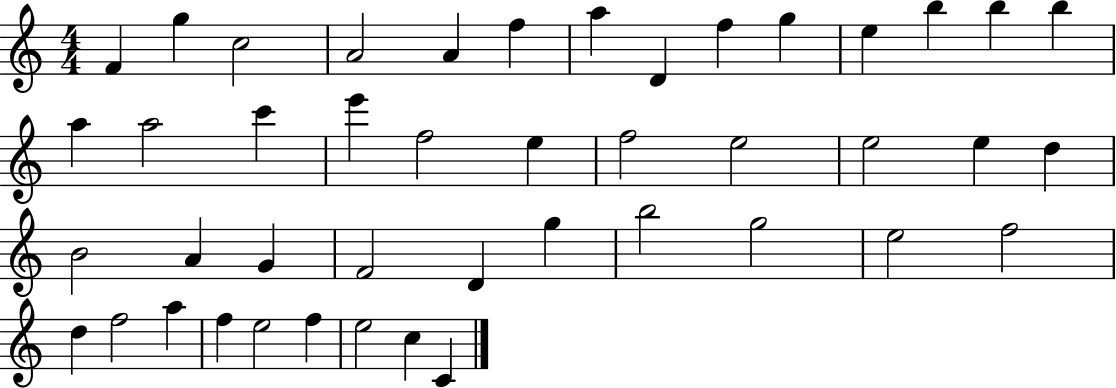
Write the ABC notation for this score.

X:1
T:
M:4/4
L:1/8
K:C
F2 g2 c4 | A4 A2 f2 | a2 D2 f2 g2 | e2 b2 b2 b2 |
a2 a4 c'2 | e'2 f4 e2 | f4 e4 | e4 e2 d2 |
B4 A2 G2 | F4 D2 g2 | b4 g4 | e4 f4 |
d2 f4 a2 | f2 e4 f2 | e4 c2 C2 |]